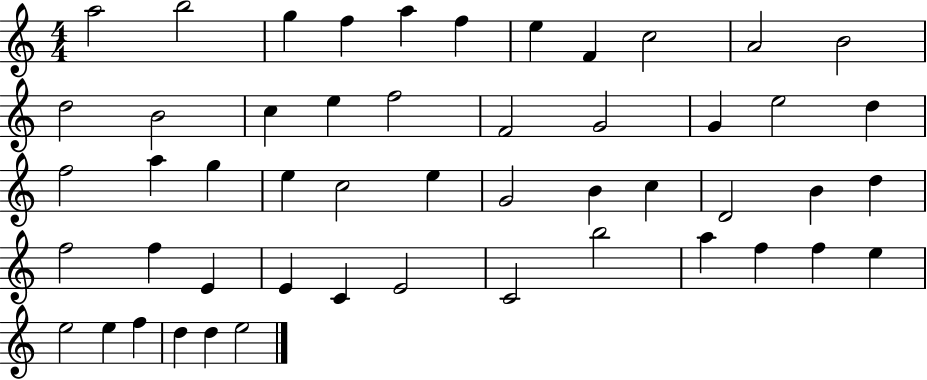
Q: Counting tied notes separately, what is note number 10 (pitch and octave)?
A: A4